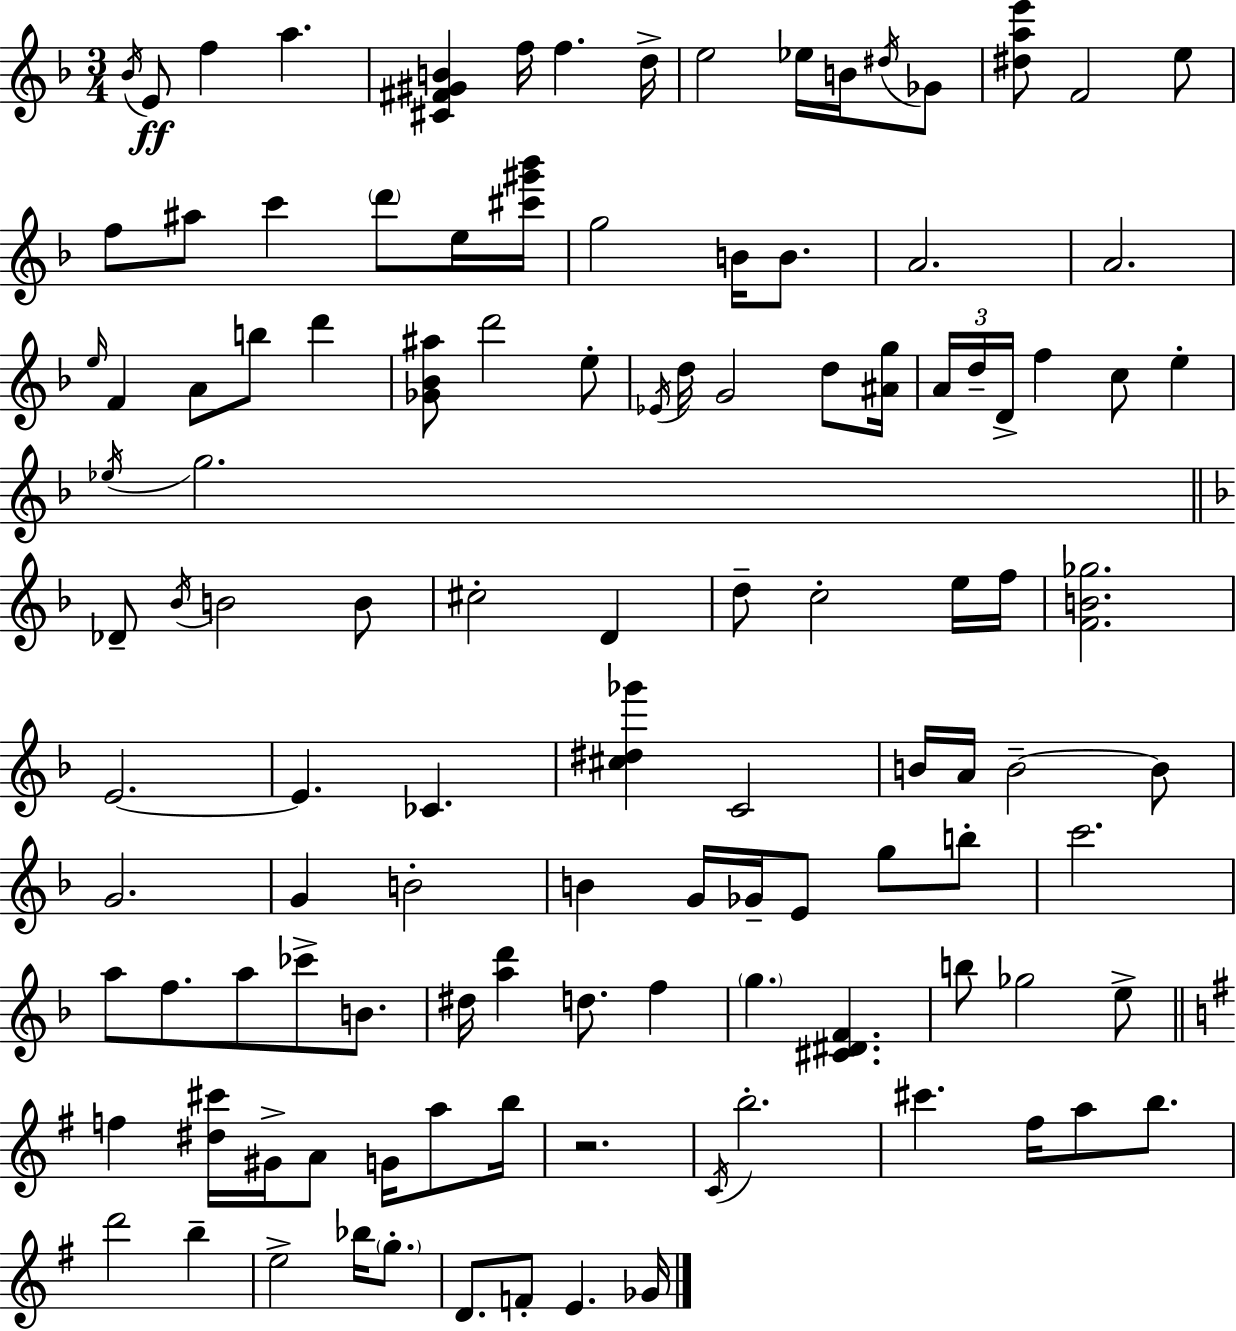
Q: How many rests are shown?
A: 1